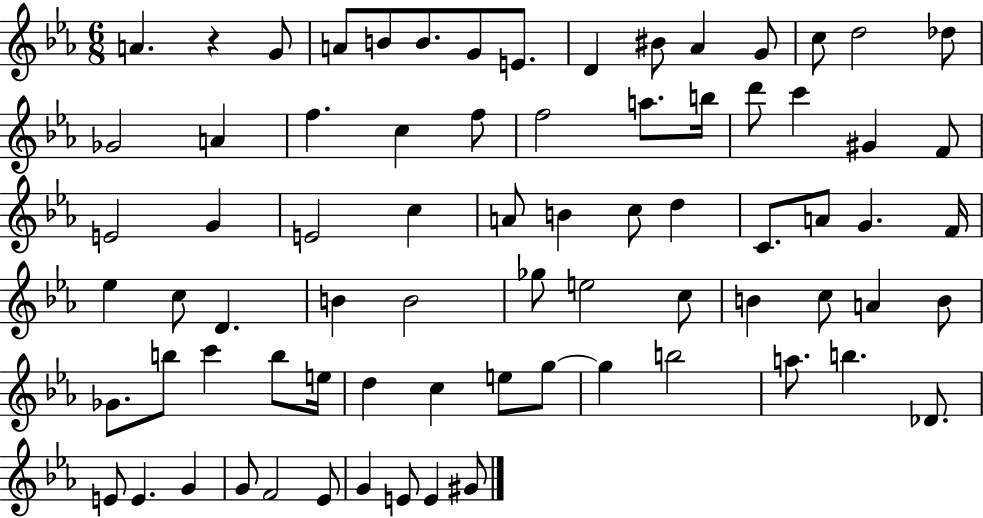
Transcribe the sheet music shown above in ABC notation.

X:1
T:
M:6/8
L:1/8
K:Eb
=A3 z2 G | =A =B =B3/2 G =E3/2 | D2 ^B A2 G | c d4 _d |
_G4 =A2 | f3 c2 f | f4 =a3/2 =b/2 | d' c'2 ^G2 F |
=E4 G2 | =E4 c2 | =A =B2 c d2 | C3/2 =A G3 F/2 |
e2 c D3 | =B2 =B4 | _g =e4 c | =B2 c =A2 =B |
_G3/2 =b c'2 =b =e/2 | d2 c2 =e g- | g2 =b4 | =a3/2 =b3 _D3/2 |
=E =E3 G2 | G F4 E | G2 =E =E2 ^G |]